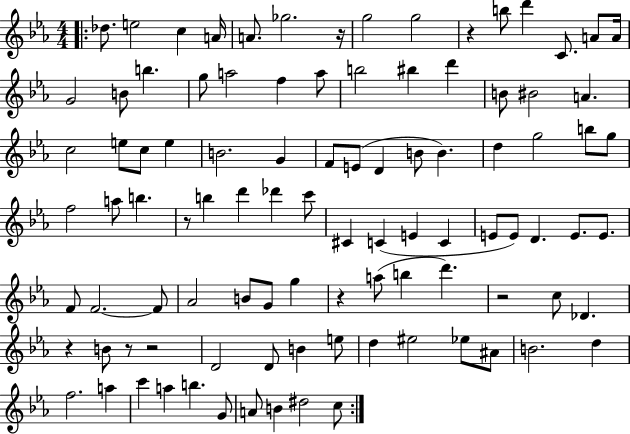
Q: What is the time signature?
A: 4/4